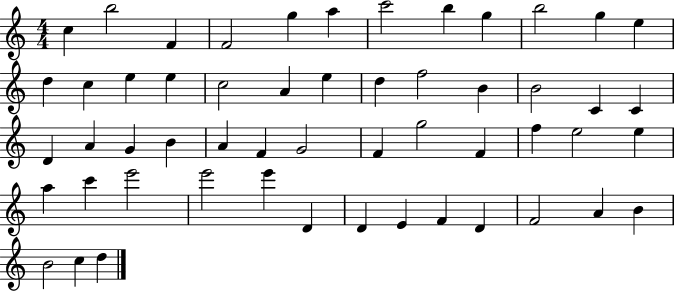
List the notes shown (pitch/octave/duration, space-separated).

C5/q B5/h F4/q F4/h G5/q A5/q C6/h B5/q G5/q B5/h G5/q E5/q D5/q C5/q E5/q E5/q C5/h A4/q E5/q D5/q F5/h B4/q B4/h C4/q C4/q D4/q A4/q G4/q B4/q A4/q F4/q G4/h F4/q G5/h F4/q F5/q E5/h E5/q A5/q C6/q E6/h E6/h E6/q D4/q D4/q E4/q F4/q D4/q F4/h A4/q B4/q B4/h C5/q D5/q